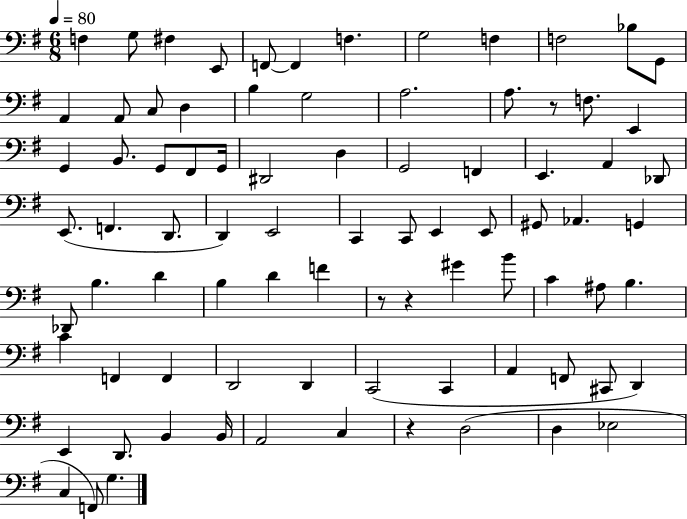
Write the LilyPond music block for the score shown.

{
  \clef bass
  \numericTimeSignature
  \time 6/8
  \key g \major
  \tempo 4 = 80
  f4 g8 fis4 e,8 | f,8~ f,4 f4. | g2 f4 | f2 bes8 g,8 | \break a,4 a,8 c8 d4 | b4 g2 | a2. | a8. r8 f8. e,4 | \break g,4 b,8. g,8 fis,8 g,16 | dis,2 d4 | g,2 f,4 | e,4. a,4 des,8 | \break e,8.( f,4. d,8. | d,4) e,2 | c,4 c,8 e,4 e,8 | gis,8 aes,4. g,4 | \break des,8 b4. d'4 | b4 d'4 f'4 | r8 r4 gis'4 b'8 | c'4 ais8 b4. | \break c'4 f,4 f,4 | d,2 d,4 | c,2( c,4 | a,4 f,8 cis,8 d,4) | \break e,4 d,8. b,4 b,16 | a,2 c4 | r4 d2( | d4 ees2 | \break c4 f,8) g4. | \bar "|."
}